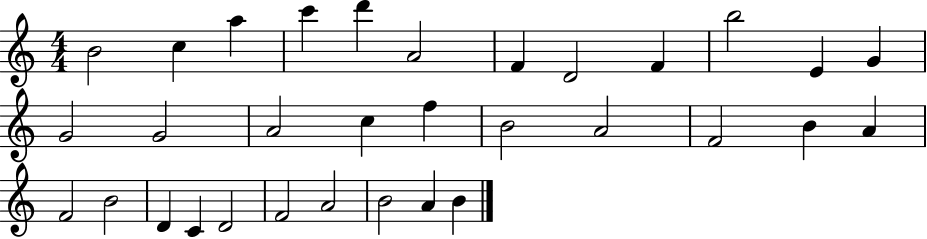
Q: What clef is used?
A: treble